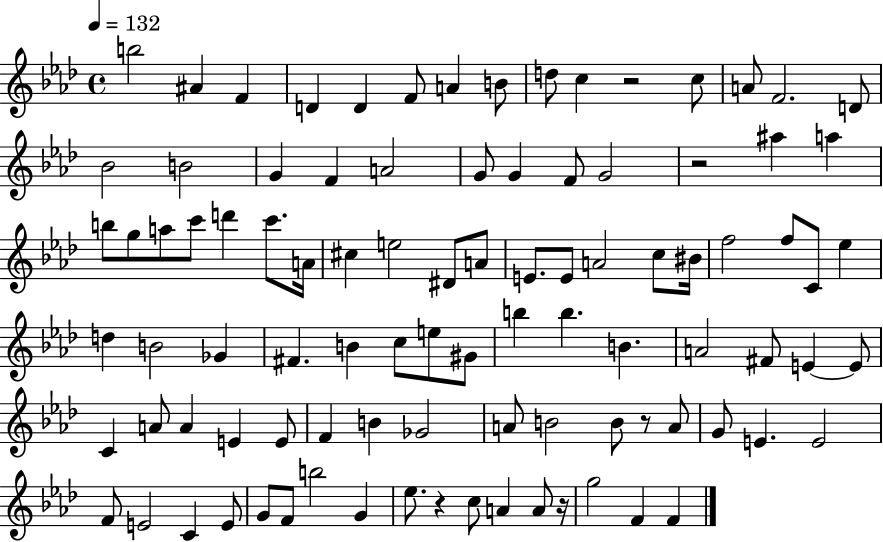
X:1
T:
M:C
L:1/8
Q:1/4=132
K:Ab
=b4 ^A2 F2 | =D2 =D2 F =A2 =B | =d c2 z4 c | =A F6 =D |
B4 =B4 | G2 F2 =A4 | G G2 F G4 | z4 ^a2 =a2 |
=b g =a c' =d'2 c'3/2 =A/2 | ^c2 =e4 ^D =A | =E3/2 =E =A4 c ^B/2 | f4 f C e2 |
=d2 =B4 _G2 | ^F3 =B2 c =e ^G | =b2 =b3 =B3 | =A4 ^F =E2- =E |
C2 =A =A2 =E2 =E | F2 =B2 _G4 | =A =B4 =B z =A | G =E3 =E4 |
F =E4 C2 =E | G F =b4 G2 | e3/2 z2 c =A2 =A z/2 | g4 F2 F2 |]